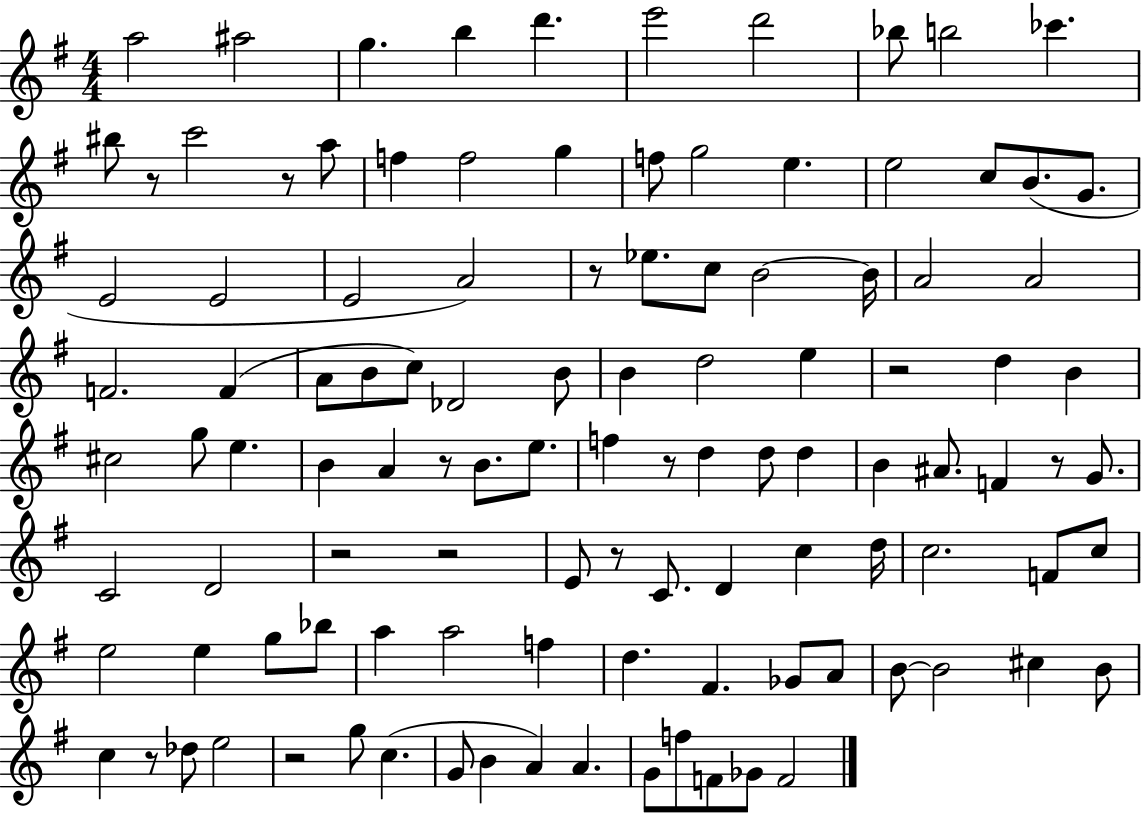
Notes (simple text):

A5/h A#5/h G5/q. B5/q D6/q. E6/h D6/h Bb5/e B5/h Cb6/q. B#5/e R/e C6/h R/e A5/e F5/q F5/h G5/q F5/e G5/h E5/q. E5/h C5/e B4/e. G4/e. E4/h E4/h E4/h A4/h R/e Eb5/e. C5/e B4/h B4/s A4/h A4/h F4/h. F4/q A4/e B4/e C5/e Db4/h B4/e B4/q D5/h E5/q R/h D5/q B4/q C#5/h G5/e E5/q. B4/q A4/q R/e B4/e. E5/e. F5/q R/e D5/q D5/e D5/q B4/q A#4/e. F4/q R/e G4/e. C4/h D4/h R/h R/h E4/e R/e C4/e. D4/q C5/q D5/s C5/h. F4/e C5/e E5/h E5/q G5/e Bb5/e A5/q A5/h F5/q D5/q. F#4/q. Gb4/e A4/e B4/e B4/h C#5/q B4/e C5/q R/e Db5/e E5/h R/h G5/e C5/q. G4/e B4/q A4/q A4/q. G4/e F5/e F4/e Gb4/e F4/h